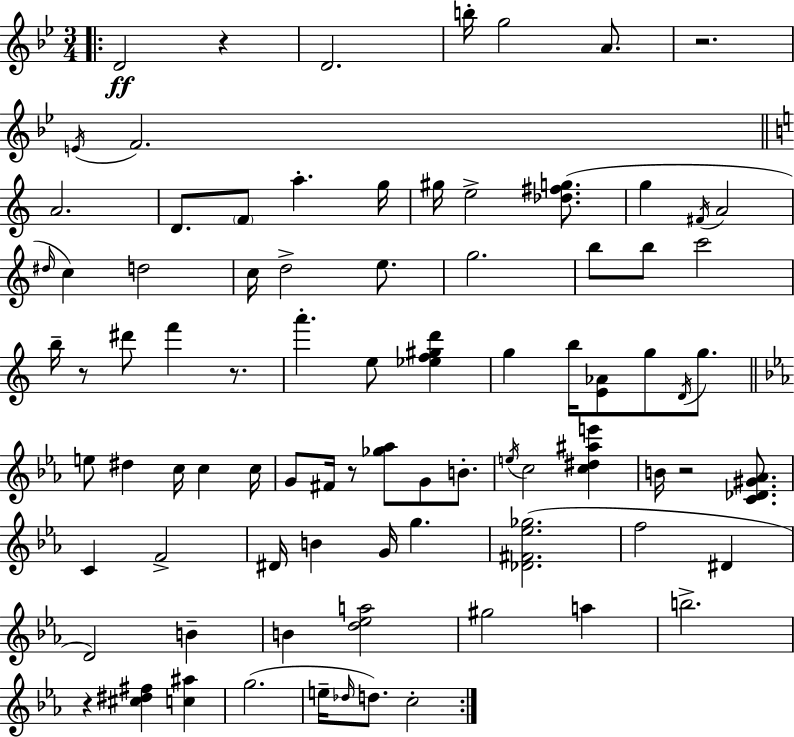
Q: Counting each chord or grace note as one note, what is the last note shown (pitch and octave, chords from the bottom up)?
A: C5